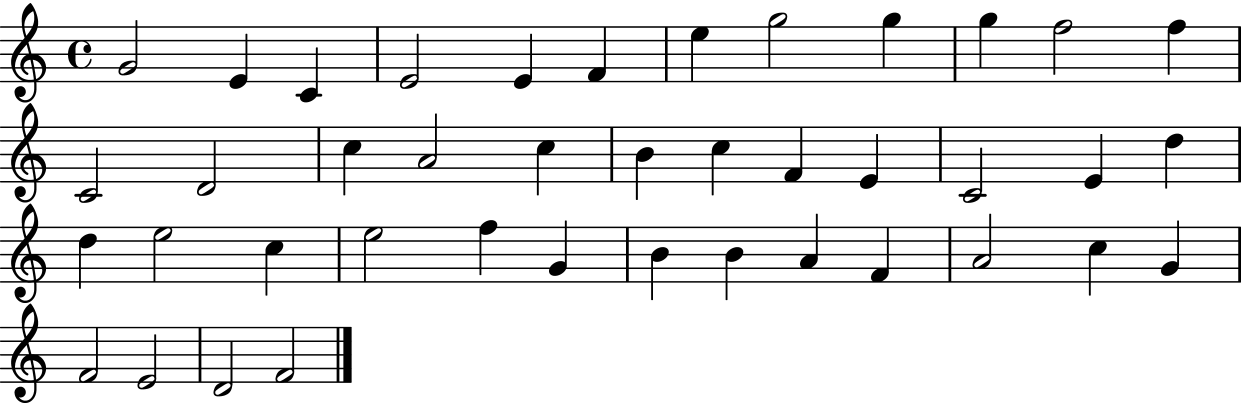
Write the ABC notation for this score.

X:1
T:
M:C
L:1/8
K:C
G4 E2 C2 | E4 E2 F2 | e2 g4 g2 | g2 f4 f2 |
C4 D4 | c2 A4 c2 | B2 c2 F2 E2 | C4 E2 d2 |
d2 e4 c2 | e4 f2 G2 | B2 B2 A2 F2 | A4 c2 G2 |
F4 E4 | D4 F4 |]